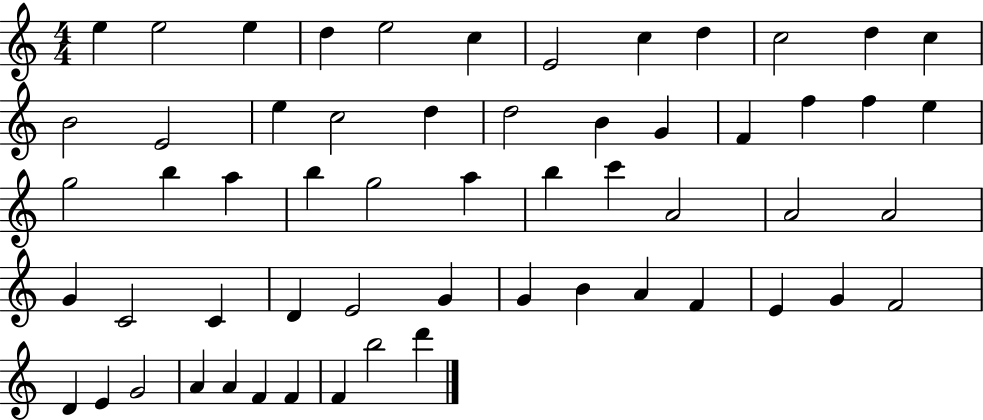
X:1
T:
M:4/4
L:1/8
K:C
e2 e4 e2 | d2 e4 c2 | E4 c2 d2 | c4 d2 c2 |
B4 E4 | e2 c4 d2 | d4 B2 G2 | F2 f2 f2 e2 |
g4 b2 a2 | b2 g4 a2 | b2 c'2 A4 | A4 A4 |
G2 C4 C2 | D2 E4 G2 | G2 B2 A2 F2 | E2 G2 F4 |
D2 E2 G4 | A2 A2 F2 F2 | F2 b4 d'2 |]